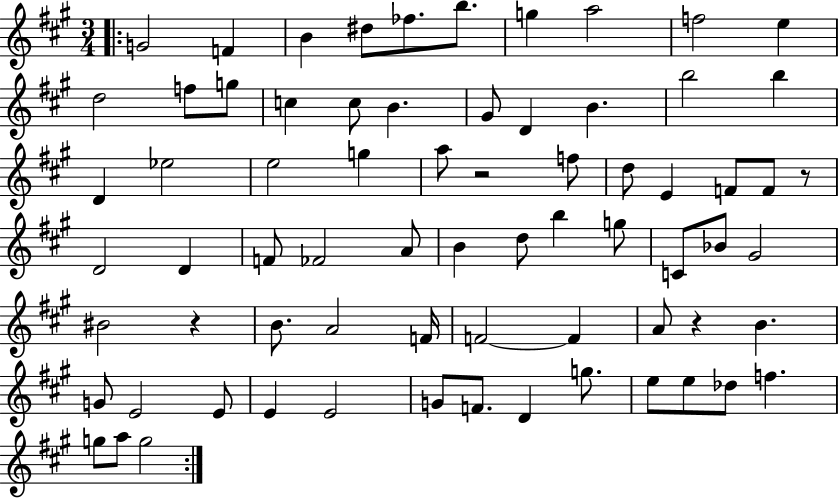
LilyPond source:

{
  \clef treble
  \numericTimeSignature
  \time 3/4
  \key a \major
  \repeat volta 2 { \bar ".|:" g'2 f'4 | b'4 dis''8 fes''8. b''8. | g''4 a''2 | f''2 e''4 | \break d''2 f''8 g''8 | c''4 c''8 b'4. | gis'8 d'4 b'4. | b''2 b''4 | \break d'4 ees''2 | e''2 g''4 | a''8 r2 f''8 | d''8 e'4 f'8 f'8 r8 | \break d'2 d'4 | f'8 fes'2 a'8 | b'4 d''8 b''4 g''8 | c'8 bes'8 gis'2 | \break bis'2 r4 | b'8. a'2 f'16 | f'2~ f'4 | a'8 r4 b'4. | \break g'8 e'2 e'8 | e'4 e'2 | g'8 f'8. d'4 g''8. | e''8 e''8 des''8 f''4. | \break g''8 a''8 g''2 | }
}